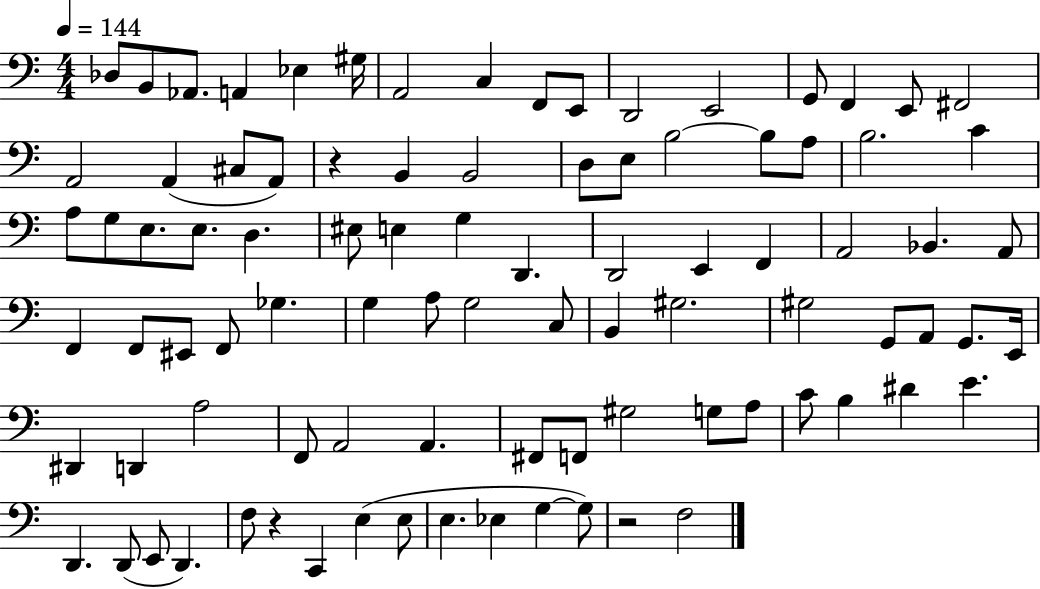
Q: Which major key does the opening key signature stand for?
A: C major